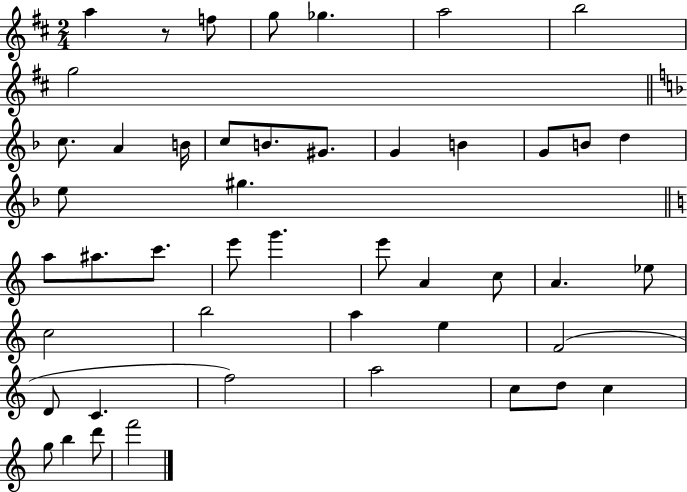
A5/q R/e F5/e G5/e Gb5/q. A5/h B5/h G5/h C5/e. A4/q B4/s C5/e B4/e. G#4/e. G4/q B4/q G4/e B4/e D5/q E5/e G#5/q. A5/e A#5/e. C6/e. E6/e G6/q. E6/e A4/q C5/e A4/q. Eb5/e C5/h B5/h A5/q E5/q F4/h D4/e C4/q. F5/h A5/h C5/e D5/e C5/q G5/e B5/q D6/e F6/h